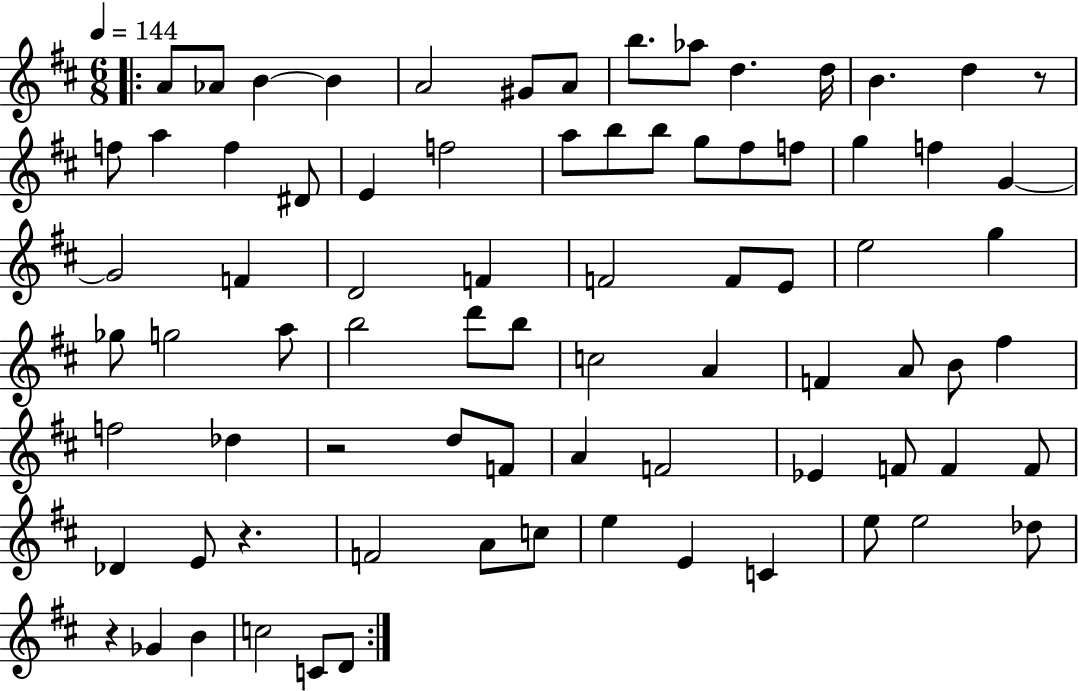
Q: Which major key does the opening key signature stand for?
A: D major